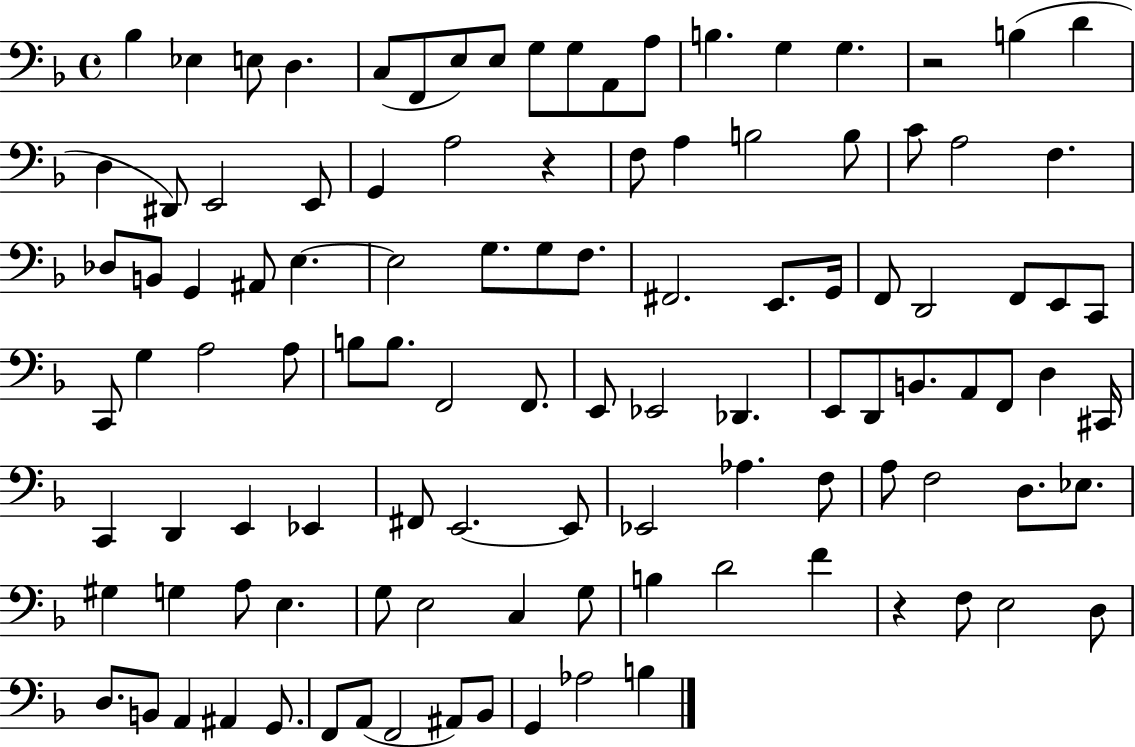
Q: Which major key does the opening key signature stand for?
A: F major